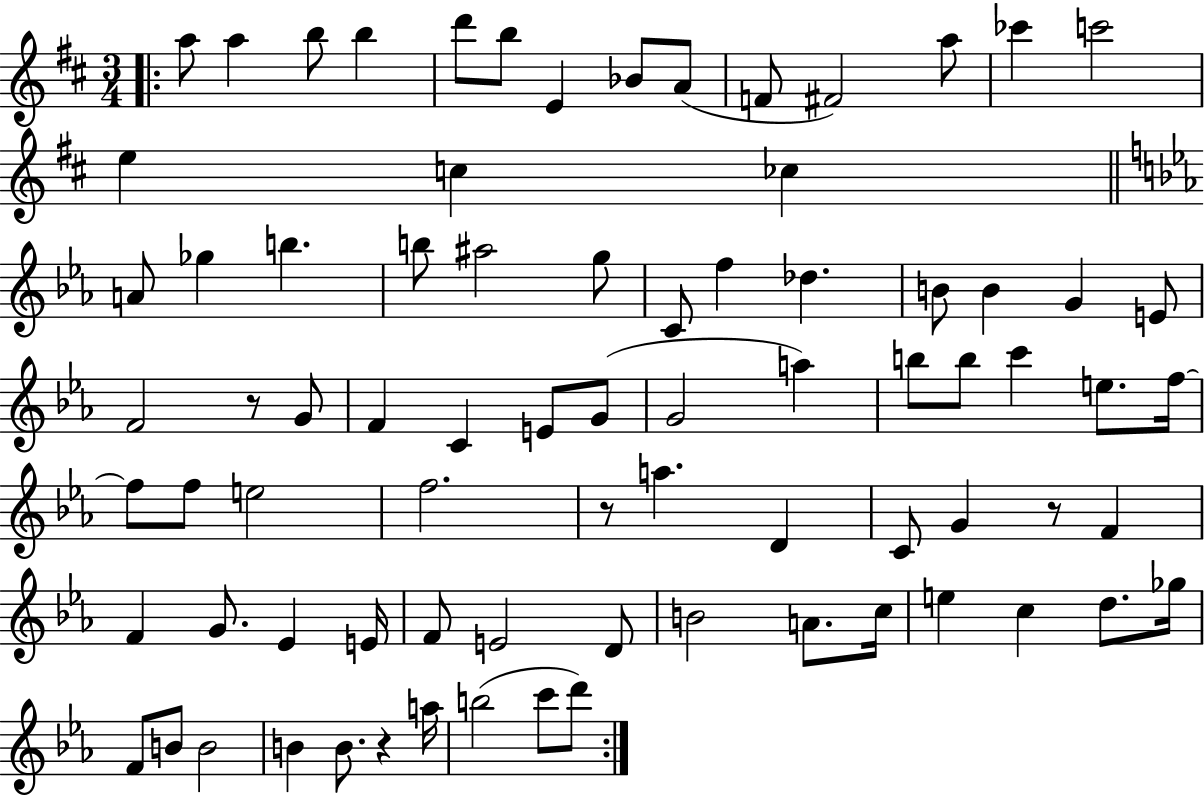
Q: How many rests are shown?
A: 4